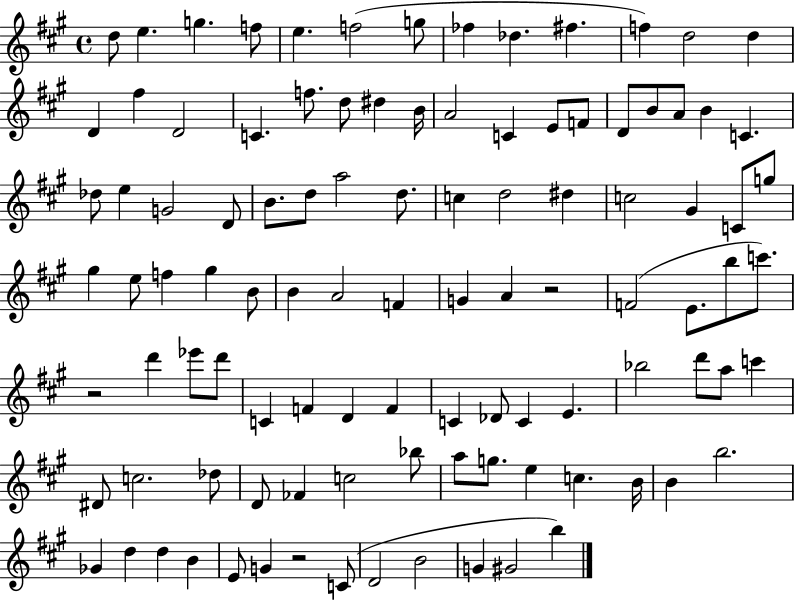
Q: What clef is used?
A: treble